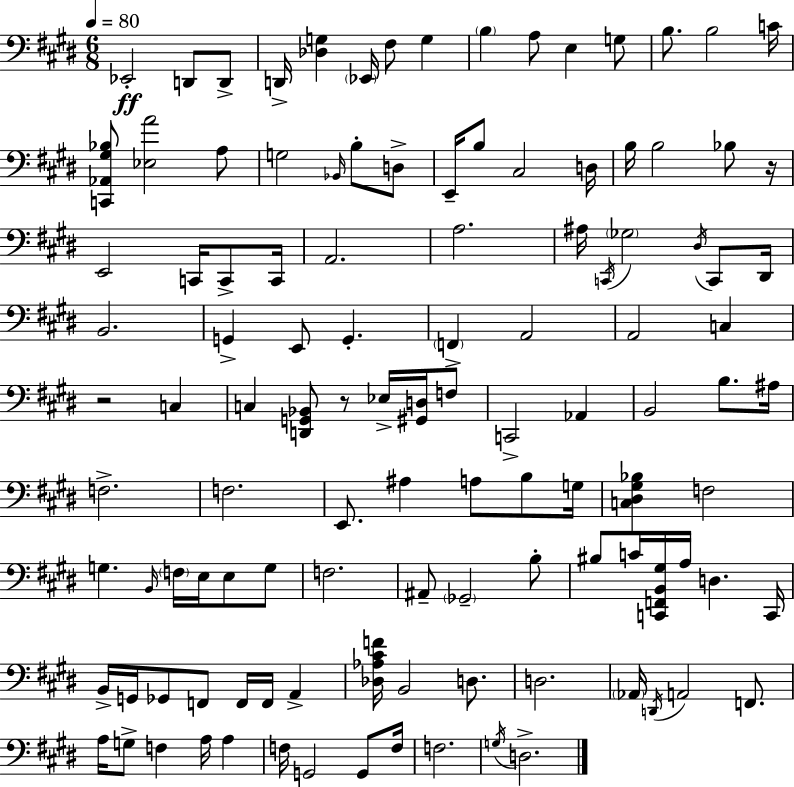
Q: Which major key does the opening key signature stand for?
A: E major